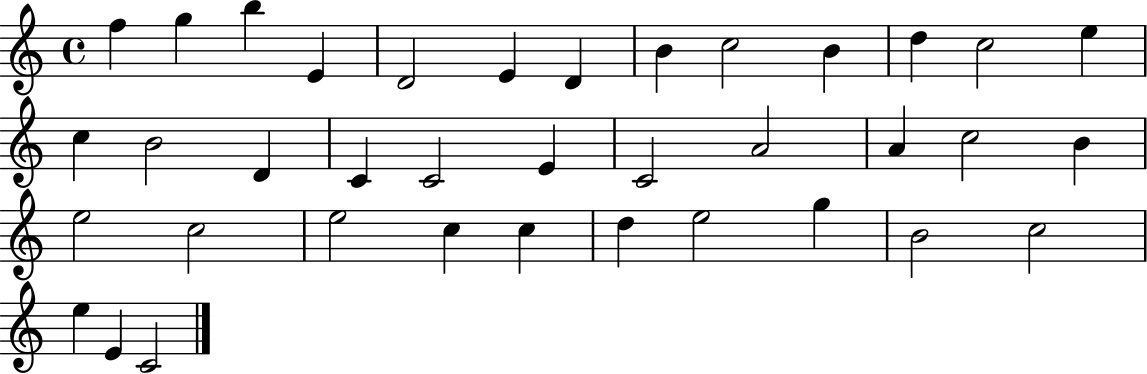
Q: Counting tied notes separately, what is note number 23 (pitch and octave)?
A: C5